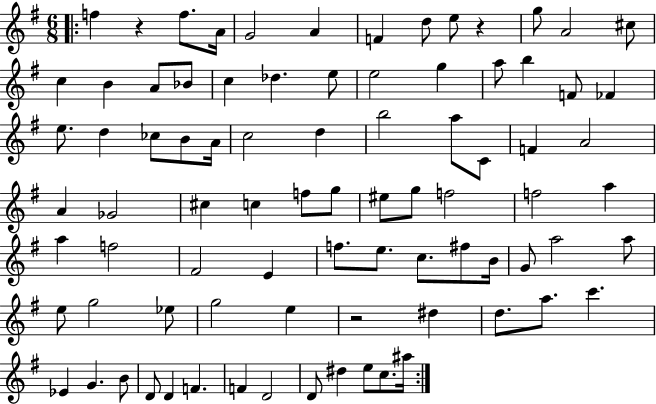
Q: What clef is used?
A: treble